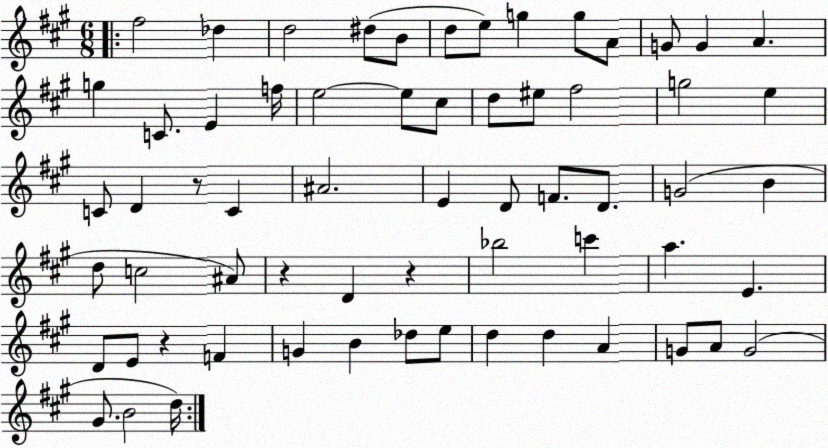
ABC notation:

X:1
T:
M:6/8
L:1/8
K:A
|: f4 _d2 | d4 (^d B | d e) =g2 =g A | =G =G2 A3 |
=g2 =C3/2 E2 =f/2 | e4- e c | d ^e f4 | =g4 e2 |
=C D2 z =C2 | ^A6 | E2 D =F3/2 D3/2 | (=G4 B2 |
d =c4 ^A) | z2 D2 z2 | _b4 =c'2 | a3 E3 |
D E z2 =F2 | =G2 B2 _d e | d2 d2 A2 | =G A (=G4 |
G3/2 B4 d/2) :|